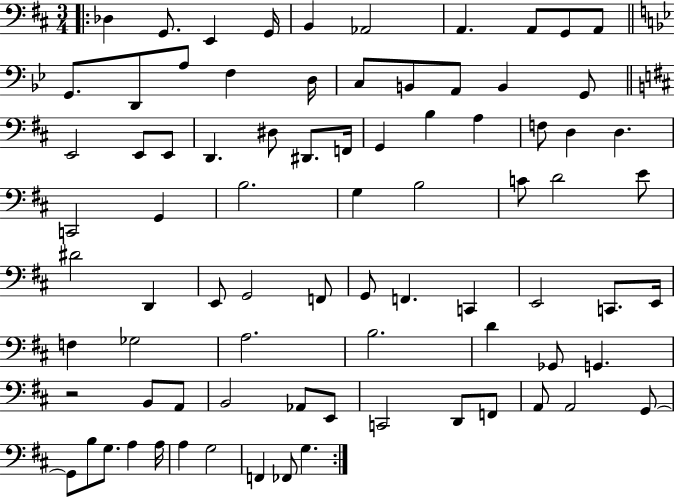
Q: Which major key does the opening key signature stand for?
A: D major